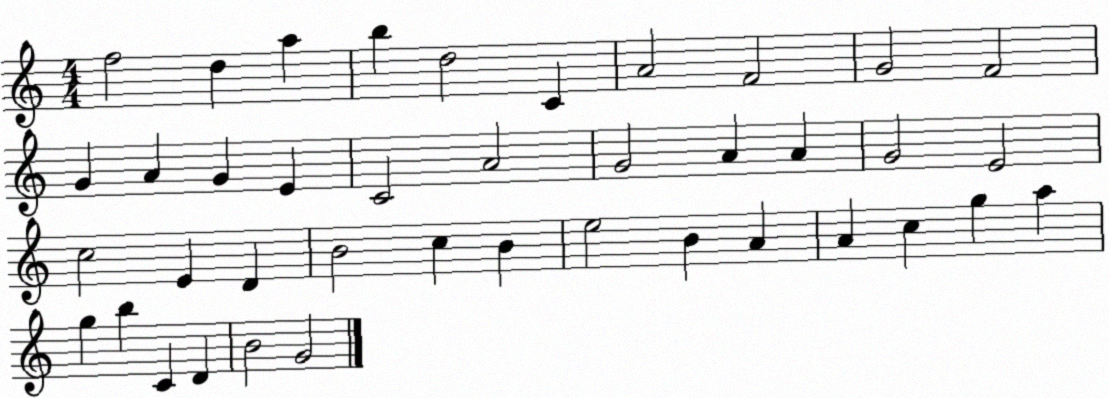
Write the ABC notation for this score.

X:1
T:
M:4/4
L:1/8
K:C
f4 d2 a2 | b2 d4 C2 | A4 F4 | G4 F4 |
G2 A2 G2 E2 | C4 A4 | G4 A2 A2 | G4 E4 |
c4 E2 D2 | B4 c2 B2 | e4 B2 A2 | A2 c2 g2 a2 |
g2 b2 C2 D2 | B4 G4 |]